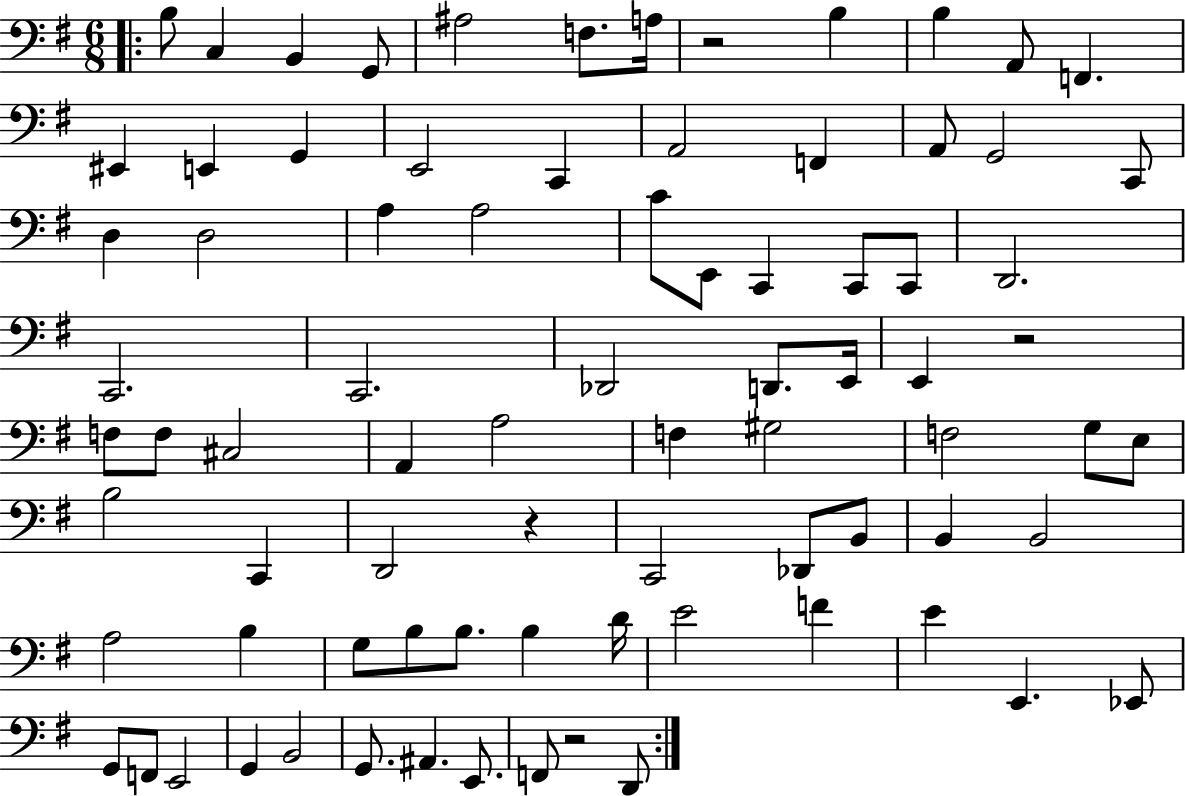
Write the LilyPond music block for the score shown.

{
  \clef bass
  \numericTimeSignature
  \time 6/8
  \key g \major
  \repeat volta 2 { \bar ".|:" b8 c4 b,4 g,8 | ais2 f8. a16 | r2 b4 | b4 a,8 f,4. | \break eis,4 e,4 g,4 | e,2 c,4 | a,2 f,4 | a,8 g,2 c,8 | \break d4 d2 | a4 a2 | c'8 e,8 c,4 c,8 c,8 | d,2. | \break c,2. | c,2. | des,2 d,8. e,16 | e,4 r2 | \break f8 f8 cis2 | a,4 a2 | f4 gis2 | f2 g8 e8 | \break b2 c,4 | d,2 r4 | c,2 des,8 b,8 | b,4 b,2 | \break a2 b4 | g8 b8 b8. b4 d'16 | e'2 f'4 | e'4 e,4. ees,8 | \break g,8 f,8 e,2 | g,4 b,2 | g,8. ais,4. e,8. | f,8 r2 d,8 | \break }
}